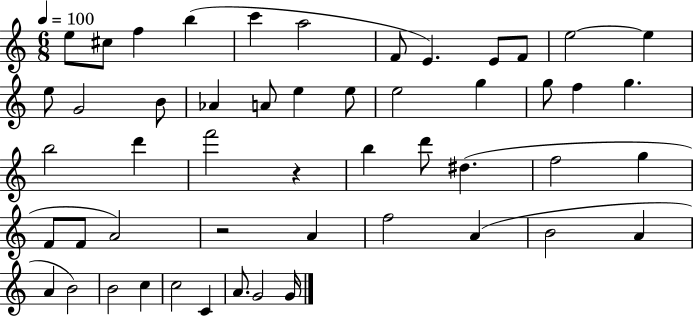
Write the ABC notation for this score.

X:1
T:
M:6/8
L:1/8
Q:1/4=100
K:C
e ^c f2 (b2 | c'2 a4 | F E3) E F | e4- e2 |
e G4 B | _A2 =A e2 e | e4 g2 | g f2 g3 |
b4 d'2 | f'4 z2 | b2 d' (^d3 | f4 g2 |
F F A4) | z4 A2 | f4 (A2 | B4 A2 |
A2 B4) | B4 c2 | c4 C2 | A3/2 G4 G/2 |]